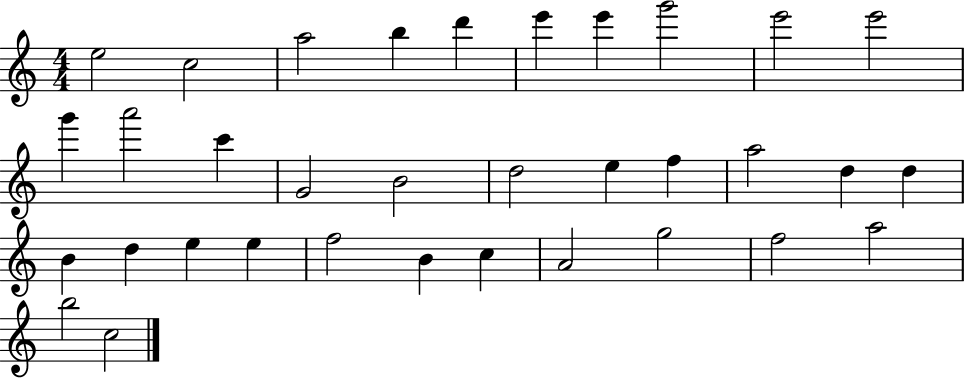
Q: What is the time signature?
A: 4/4